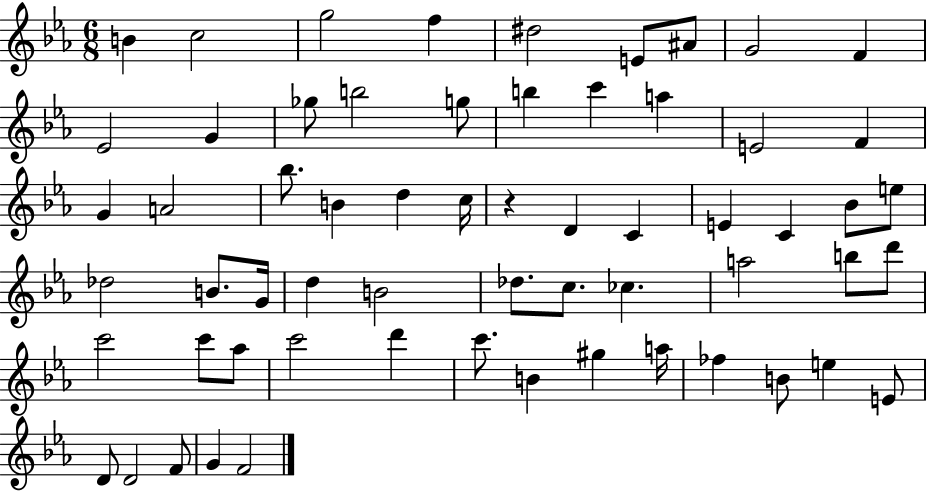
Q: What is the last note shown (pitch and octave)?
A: F4